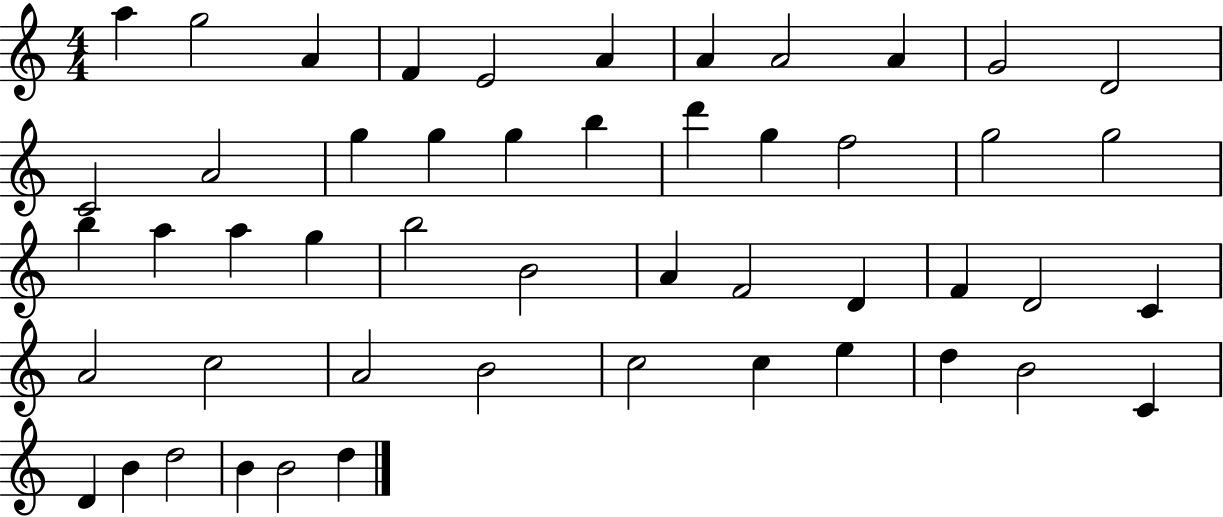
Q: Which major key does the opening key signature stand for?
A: C major